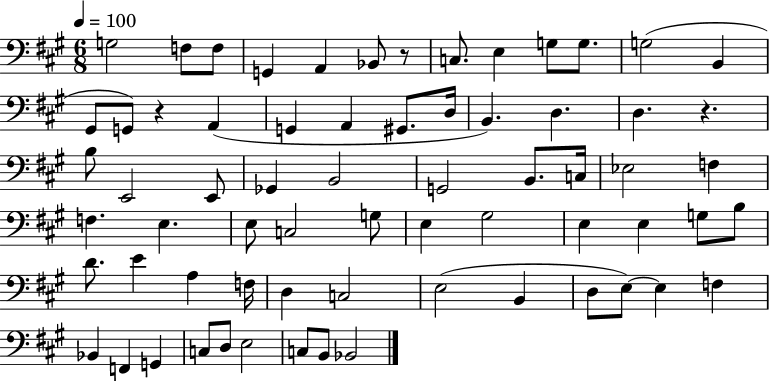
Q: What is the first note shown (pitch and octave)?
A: G3